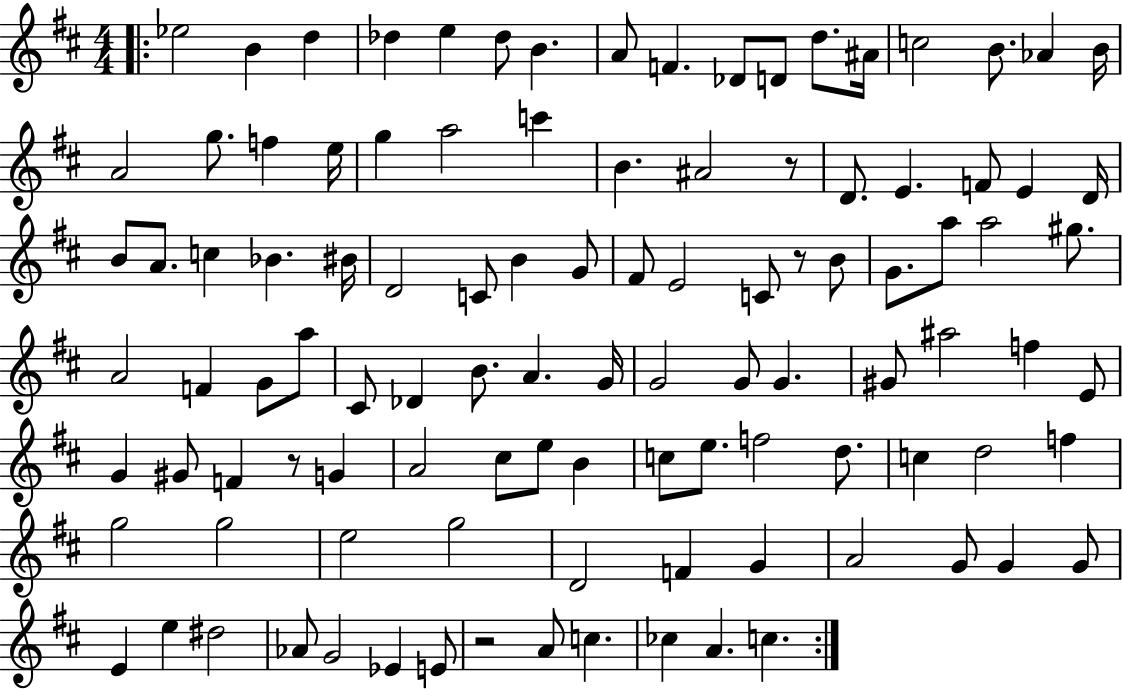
{
  \clef treble
  \numericTimeSignature
  \time 4/4
  \key d \major
  \repeat volta 2 { \bar ".|:" ees''2 b'4 d''4 | des''4 e''4 des''8 b'4. | a'8 f'4. des'8 d'8 d''8. ais'16 | c''2 b'8. aes'4 b'16 | \break a'2 g''8. f''4 e''16 | g''4 a''2 c'''4 | b'4. ais'2 r8 | d'8. e'4. f'8 e'4 d'16 | \break b'8 a'8. c''4 bes'4. bis'16 | d'2 c'8 b'4 g'8 | fis'8 e'2 c'8 r8 b'8 | g'8. a''8 a''2 gis''8. | \break a'2 f'4 g'8 a''8 | cis'8 des'4 b'8. a'4. g'16 | g'2 g'8 g'4. | gis'8 ais''2 f''4 e'8 | \break g'4 gis'8 f'4 r8 g'4 | a'2 cis''8 e''8 b'4 | c''8 e''8. f''2 d''8. | c''4 d''2 f''4 | \break g''2 g''2 | e''2 g''2 | d'2 f'4 g'4 | a'2 g'8 g'4 g'8 | \break e'4 e''4 dis''2 | aes'8 g'2 ees'4 e'8 | r2 a'8 c''4. | ces''4 a'4. c''4. | \break }
}